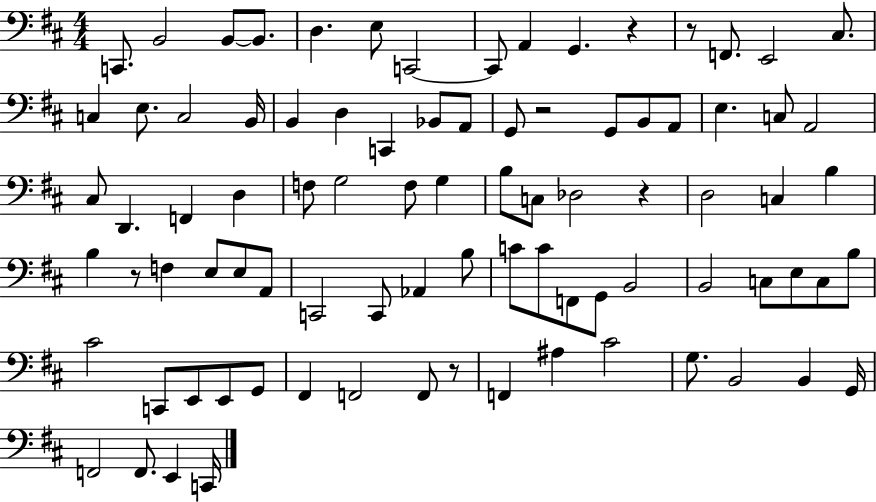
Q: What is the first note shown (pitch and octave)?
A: C2